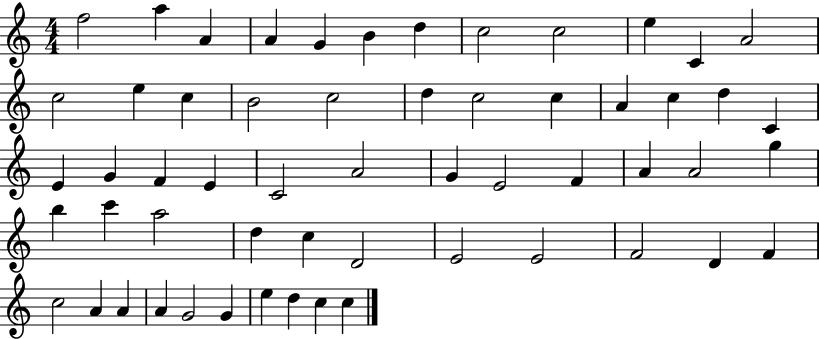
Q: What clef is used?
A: treble